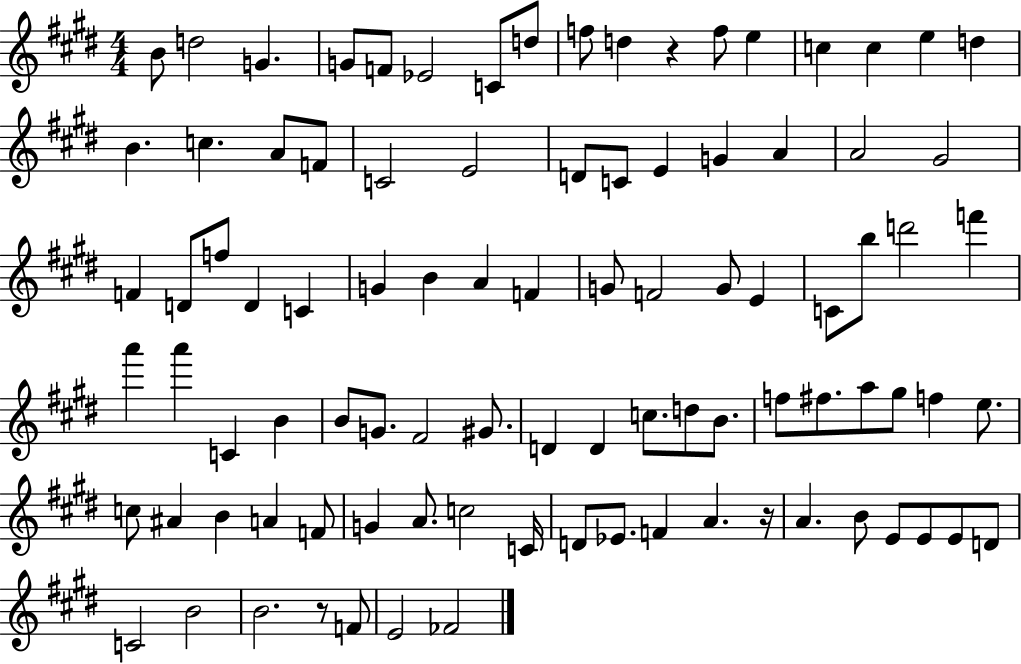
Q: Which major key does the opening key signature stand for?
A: E major